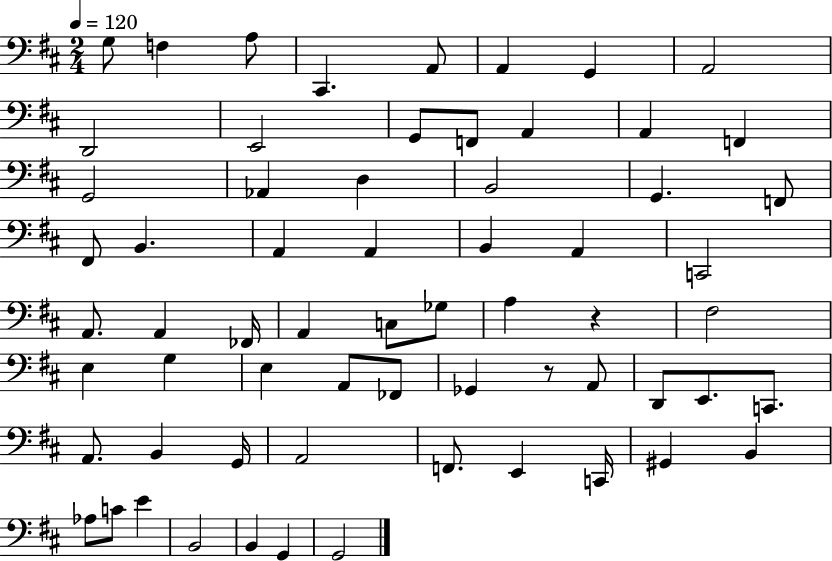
{
  \clef bass
  \numericTimeSignature
  \time 2/4
  \key d \major
  \tempo 4 = 120
  g8 f4 a8 | cis,4. a,8 | a,4 g,4 | a,2 | \break d,2 | e,2 | g,8 f,8 a,4 | a,4 f,4 | \break g,2 | aes,4 d4 | b,2 | g,4. f,8 | \break fis,8 b,4. | a,4 a,4 | b,4 a,4 | c,2 | \break a,8. a,4 fes,16 | a,4 c8 ges8 | a4 r4 | fis2 | \break e4 g4 | e4 a,8 fes,8 | ges,4 r8 a,8 | d,8 e,8. c,8. | \break a,8. b,4 g,16 | a,2 | f,8. e,4 c,16 | gis,4 b,4 | \break aes8 c'8 e'4 | b,2 | b,4 g,4 | g,2 | \break \bar "|."
}